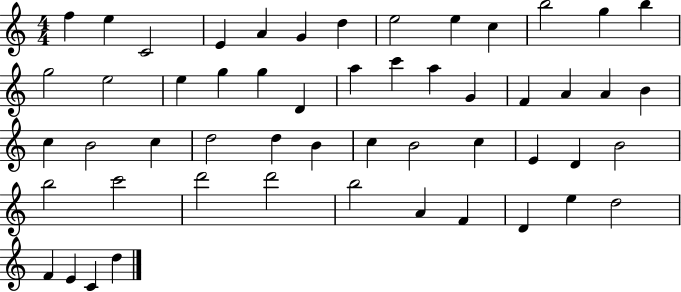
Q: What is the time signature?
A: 4/4